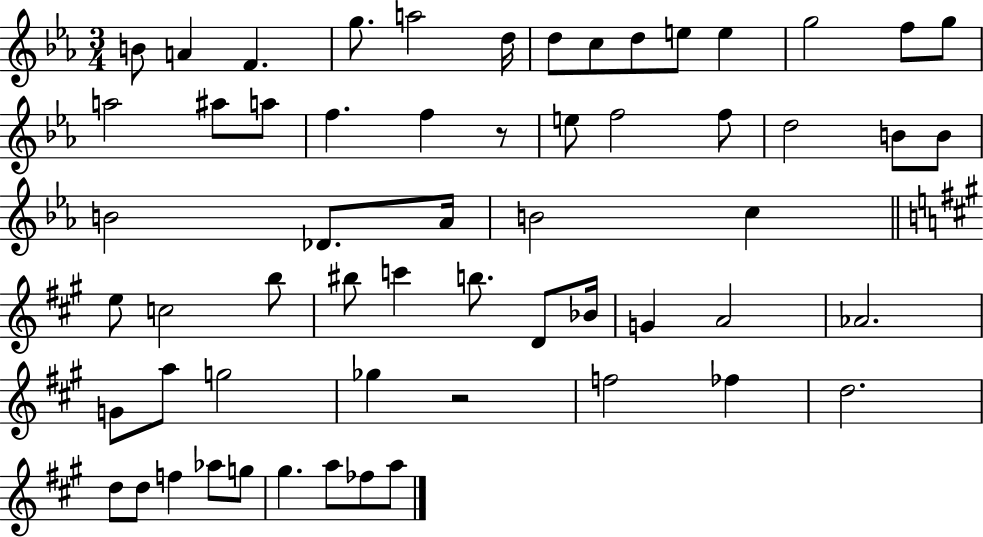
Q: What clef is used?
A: treble